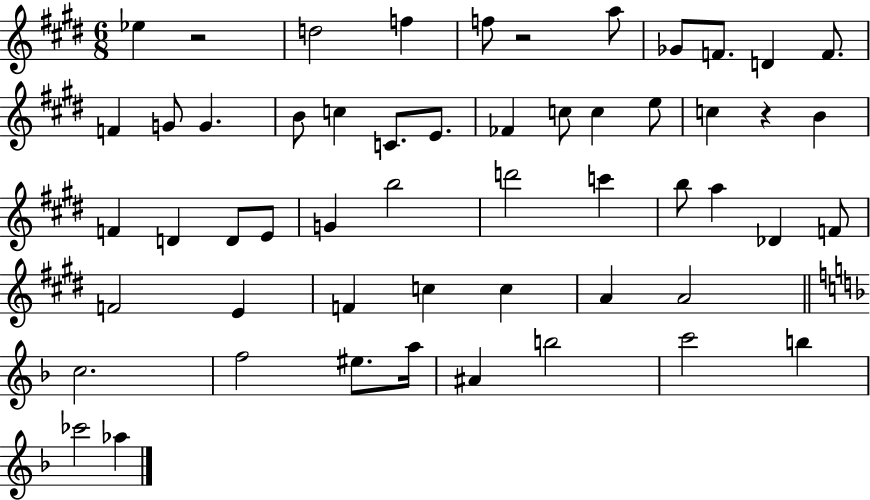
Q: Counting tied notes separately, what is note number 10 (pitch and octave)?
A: F4